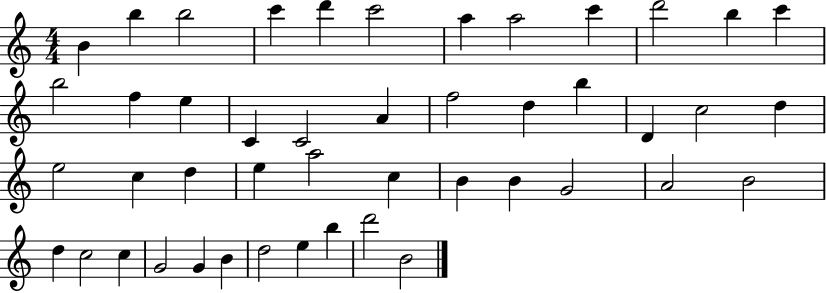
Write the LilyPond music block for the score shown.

{
  \clef treble
  \numericTimeSignature
  \time 4/4
  \key c \major
  b'4 b''4 b''2 | c'''4 d'''4 c'''2 | a''4 a''2 c'''4 | d'''2 b''4 c'''4 | \break b''2 f''4 e''4 | c'4 c'2 a'4 | f''2 d''4 b''4 | d'4 c''2 d''4 | \break e''2 c''4 d''4 | e''4 a''2 c''4 | b'4 b'4 g'2 | a'2 b'2 | \break d''4 c''2 c''4 | g'2 g'4 b'4 | d''2 e''4 b''4 | d'''2 b'2 | \break \bar "|."
}